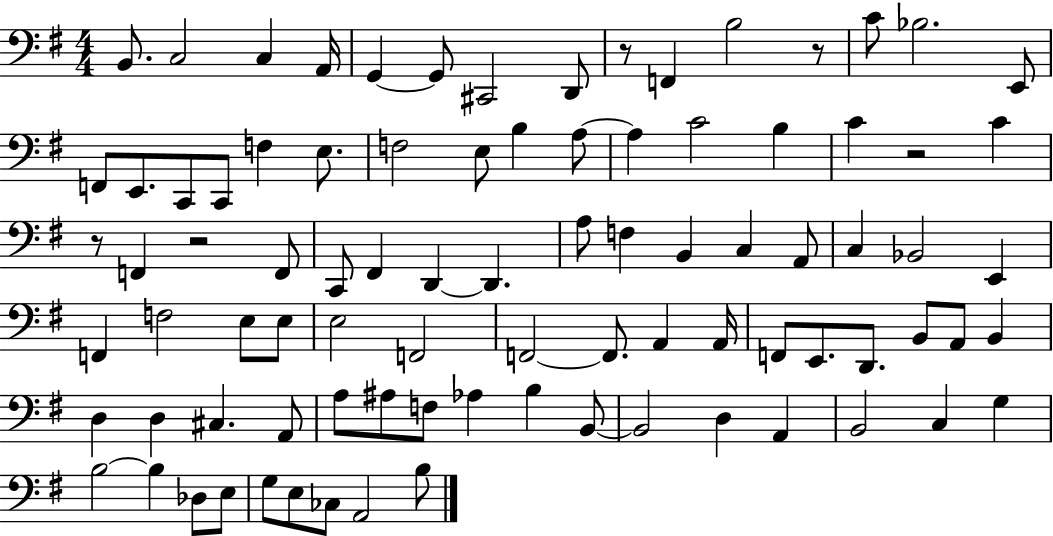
{
  \clef bass
  \numericTimeSignature
  \time 4/4
  \key g \major
  b,8. c2 c4 a,16 | g,4~ g,8 cis,2 d,8 | r8 f,4 b2 r8 | c'8 bes2. e,8 | \break f,8 e,8. c,8 c,8 f4 e8. | f2 e8 b4 a8~ | a4 c'2 b4 | c'4 r2 c'4 | \break r8 f,4 r2 f,8 | c,8 fis,4 d,4~ d,4. | a8 f4 b,4 c4 a,8 | c4 bes,2 e,4 | \break f,4 f2 e8 e8 | e2 f,2 | f,2~ f,8. a,4 a,16 | f,8 e,8. d,8. b,8 a,8 b,4 | \break d4 d4 cis4. a,8 | a8 ais8 f8 aes4 b4 b,8~ | b,2 d4 a,4 | b,2 c4 g4 | \break b2~ b4 des8 e8 | g8 e8 ces8 a,2 b8 | \bar "|."
}